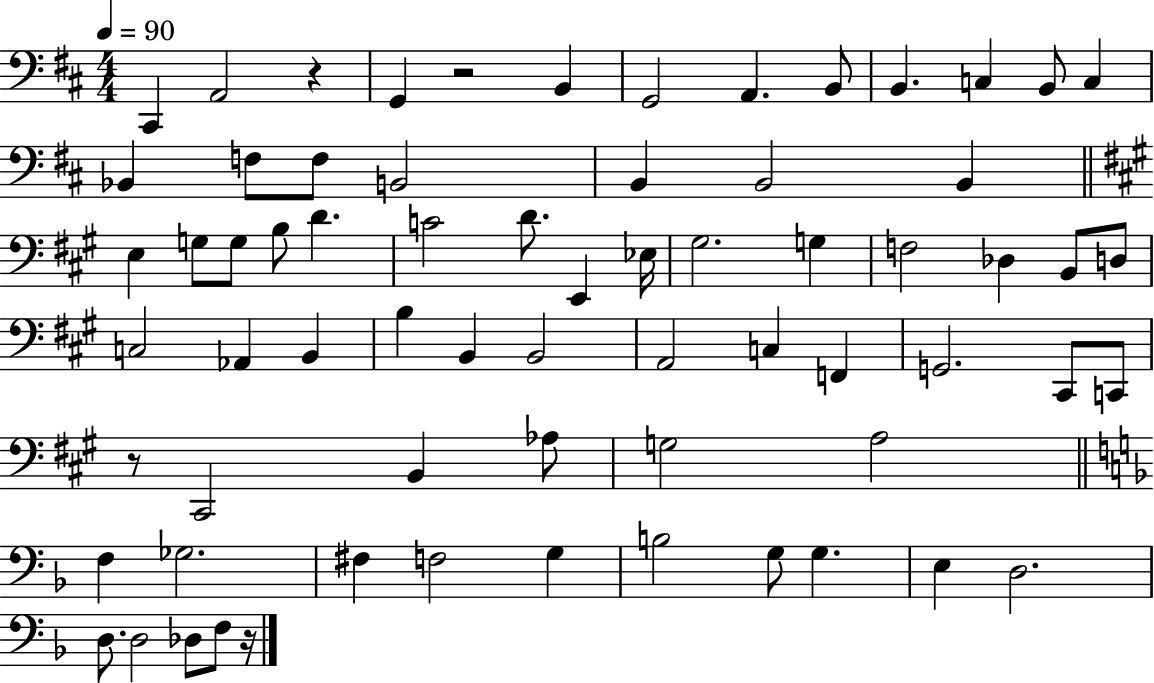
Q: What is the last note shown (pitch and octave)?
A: F3